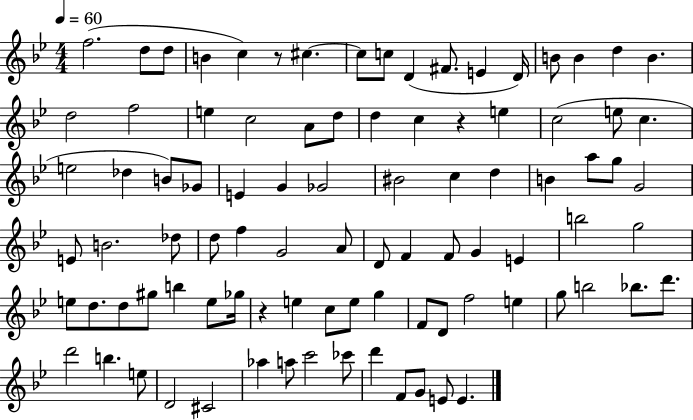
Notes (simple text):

F5/h. D5/e D5/e B4/q C5/q R/e C#5/q. C#5/e C5/e D4/q F#4/e. E4/q D4/s B4/e B4/q D5/q B4/q. D5/h F5/h E5/q C5/h A4/e D5/e D5/q C5/q R/q E5/q C5/h E5/e C5/q. E5/h Db5/q B4/e Gb4/e E4/q G4/q Gb4/h B#4/h C5/q D5/q B4/q A5/e G5/e G4/h E4/e B4/h. Db5/e D5/e F5/q G4/h A4/e D4/e F4/q F4/e G4/q E4/q B5/h G5/h E5/e D5/e. D5/e G#5/e B5/q E5/e Gb5/s R/q E5/q C5/e E5/e G5/q F4/e D4/e F5/h E5/q G5/e B5/h Bb5/e. D6/e. D6/h B5/q. E5/e D4/h C#4/h Ab5/q A5/e C6/h Cb6/e D6/q F4/e G4/e E4/e E4/q.